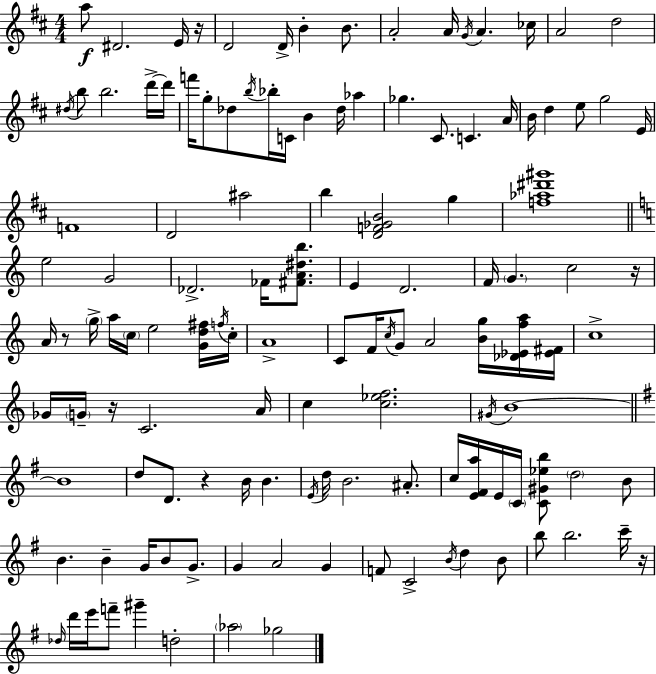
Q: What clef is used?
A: treble